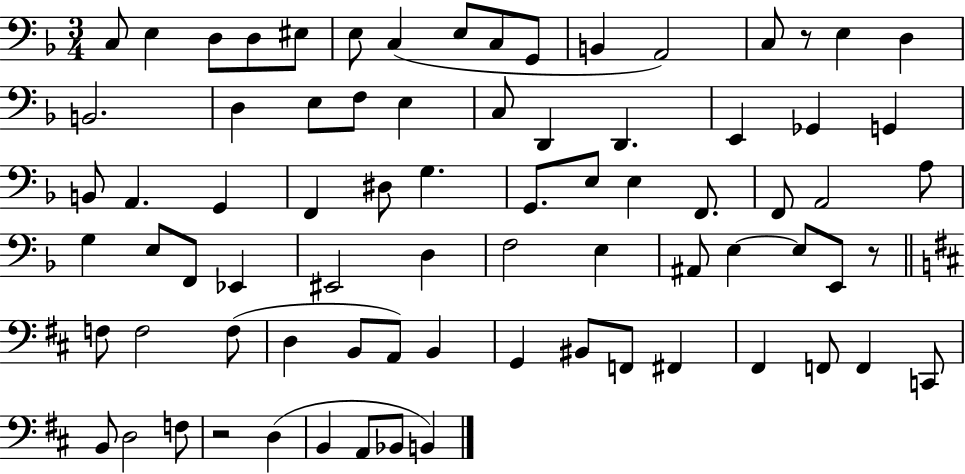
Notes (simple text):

C3/e E3/q D3/e D3/e E#3/e E3/e C3/q E3/e C3/e G2/e B2/q A2/h C3/e R/e E3/q D3/q B2/h. D3/q E3/e F3/e E3/q C3/e D2/q D2/q. E2/q Gb2/q G2/q B2/e A2/q. G2/q F2/q D#3/e G3/q. G2/e. E3/e E3/q F2/e. F2/e A2/h A3/e G3/q E3/e F2/e Eb2/q E#2/h D3/q F3/h E3/q A#2/e E3/q E3/e E2/e R/e F3/e F3/h F3/e D3/q B2/e A2/e B2/q G2/q B#2/e F2/e F#2/q F#2/q F2/e F2/q C2/e B2/e D3/h F3/e R/h D3/q B2/q A2/e Bb2/e B2/q